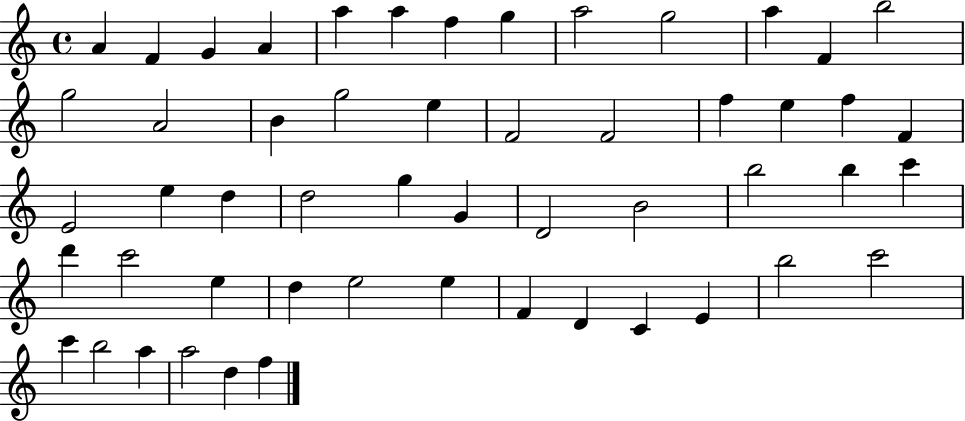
A4/q F4/q G4/q A4/q A5/q A5/q F5/q G5/q A5/h G5/h A5/q F4/q B5/h G5/h A4/h B4/q G5/h E5/q F4/h F4/h F5/q E5/q F5/q F4/q E4/h E5/q D5/q D5/h G5/q G4/q D4/h B4/h B5/h B5/q C6/q D6/q C6/h E5/q D5/q E5/h E5/q F4/q D4/q C4/q E4/q B5/h C6/h C6/q B5/h A5/q A5/h D5/q F5/q